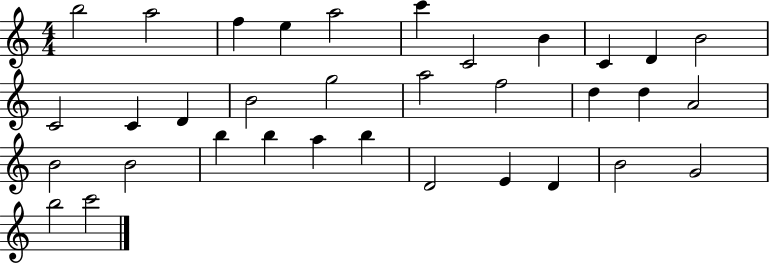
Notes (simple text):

B5/h A5/h F5/q E5/q A5/h C6/q C4/h B4/q C4/q D4/q B4/h C4/h C4/q D4/q B4/h G5/h A5/h F5/h D5/q D5/q A4/h B4/h B4/h B5/q B5/q A5/q B5/q D4/h E4/q D4/q B4/h G4/h B5/h C6/h